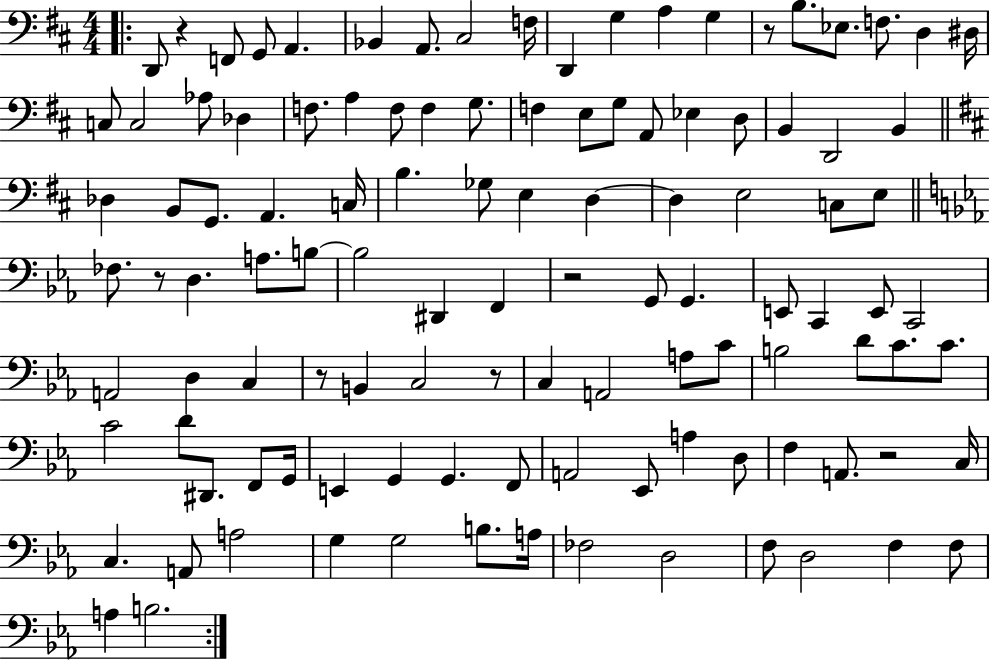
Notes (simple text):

D2/e R/q F2/e G2/e A2/q. Bb2/q A2/e. C#3/h F3/s D2/q G3/q A3/q G3/q R/e B3/e. Eb3/e. F3/e. D3/q D#3/s C3/e C3/h Ab3/e Db3/q F3/e. A3/q F3/e F3/q G3/e. F3/q E3/e G3/e A2/e Eb3/q D3/e B2/q D2/h B2/q Db3/q B2/e G2/e. A2/q. C3/s B3/q. Gb3/e E3/q D3/q D3/q E3/h C3/e E3/e Fb3/e. R/e D3/q. A3/e. B3/e B3/h D#2/q F2/q R/h G2/e G2/q. E2/e C2/q E2/e C2/h A2/h D3/q C3/q R/e B2/q C3/h R/e C3/q A2/h A3/e C4/e B3/h D4/e C4/e. C4/e. C4/h D4/e D#2/e. F2/e G2/s E2/q G2/q G2/q. F2/e A2/h Eb2/e A3/q D3/e F3/q A2/e. R/h C3/s C3/q. A2/e A3/h G3/q G3/h B3/e. A3/s Fb3/h D3/h F3/e D3/h F3/q F3/e A3/q B3/h.